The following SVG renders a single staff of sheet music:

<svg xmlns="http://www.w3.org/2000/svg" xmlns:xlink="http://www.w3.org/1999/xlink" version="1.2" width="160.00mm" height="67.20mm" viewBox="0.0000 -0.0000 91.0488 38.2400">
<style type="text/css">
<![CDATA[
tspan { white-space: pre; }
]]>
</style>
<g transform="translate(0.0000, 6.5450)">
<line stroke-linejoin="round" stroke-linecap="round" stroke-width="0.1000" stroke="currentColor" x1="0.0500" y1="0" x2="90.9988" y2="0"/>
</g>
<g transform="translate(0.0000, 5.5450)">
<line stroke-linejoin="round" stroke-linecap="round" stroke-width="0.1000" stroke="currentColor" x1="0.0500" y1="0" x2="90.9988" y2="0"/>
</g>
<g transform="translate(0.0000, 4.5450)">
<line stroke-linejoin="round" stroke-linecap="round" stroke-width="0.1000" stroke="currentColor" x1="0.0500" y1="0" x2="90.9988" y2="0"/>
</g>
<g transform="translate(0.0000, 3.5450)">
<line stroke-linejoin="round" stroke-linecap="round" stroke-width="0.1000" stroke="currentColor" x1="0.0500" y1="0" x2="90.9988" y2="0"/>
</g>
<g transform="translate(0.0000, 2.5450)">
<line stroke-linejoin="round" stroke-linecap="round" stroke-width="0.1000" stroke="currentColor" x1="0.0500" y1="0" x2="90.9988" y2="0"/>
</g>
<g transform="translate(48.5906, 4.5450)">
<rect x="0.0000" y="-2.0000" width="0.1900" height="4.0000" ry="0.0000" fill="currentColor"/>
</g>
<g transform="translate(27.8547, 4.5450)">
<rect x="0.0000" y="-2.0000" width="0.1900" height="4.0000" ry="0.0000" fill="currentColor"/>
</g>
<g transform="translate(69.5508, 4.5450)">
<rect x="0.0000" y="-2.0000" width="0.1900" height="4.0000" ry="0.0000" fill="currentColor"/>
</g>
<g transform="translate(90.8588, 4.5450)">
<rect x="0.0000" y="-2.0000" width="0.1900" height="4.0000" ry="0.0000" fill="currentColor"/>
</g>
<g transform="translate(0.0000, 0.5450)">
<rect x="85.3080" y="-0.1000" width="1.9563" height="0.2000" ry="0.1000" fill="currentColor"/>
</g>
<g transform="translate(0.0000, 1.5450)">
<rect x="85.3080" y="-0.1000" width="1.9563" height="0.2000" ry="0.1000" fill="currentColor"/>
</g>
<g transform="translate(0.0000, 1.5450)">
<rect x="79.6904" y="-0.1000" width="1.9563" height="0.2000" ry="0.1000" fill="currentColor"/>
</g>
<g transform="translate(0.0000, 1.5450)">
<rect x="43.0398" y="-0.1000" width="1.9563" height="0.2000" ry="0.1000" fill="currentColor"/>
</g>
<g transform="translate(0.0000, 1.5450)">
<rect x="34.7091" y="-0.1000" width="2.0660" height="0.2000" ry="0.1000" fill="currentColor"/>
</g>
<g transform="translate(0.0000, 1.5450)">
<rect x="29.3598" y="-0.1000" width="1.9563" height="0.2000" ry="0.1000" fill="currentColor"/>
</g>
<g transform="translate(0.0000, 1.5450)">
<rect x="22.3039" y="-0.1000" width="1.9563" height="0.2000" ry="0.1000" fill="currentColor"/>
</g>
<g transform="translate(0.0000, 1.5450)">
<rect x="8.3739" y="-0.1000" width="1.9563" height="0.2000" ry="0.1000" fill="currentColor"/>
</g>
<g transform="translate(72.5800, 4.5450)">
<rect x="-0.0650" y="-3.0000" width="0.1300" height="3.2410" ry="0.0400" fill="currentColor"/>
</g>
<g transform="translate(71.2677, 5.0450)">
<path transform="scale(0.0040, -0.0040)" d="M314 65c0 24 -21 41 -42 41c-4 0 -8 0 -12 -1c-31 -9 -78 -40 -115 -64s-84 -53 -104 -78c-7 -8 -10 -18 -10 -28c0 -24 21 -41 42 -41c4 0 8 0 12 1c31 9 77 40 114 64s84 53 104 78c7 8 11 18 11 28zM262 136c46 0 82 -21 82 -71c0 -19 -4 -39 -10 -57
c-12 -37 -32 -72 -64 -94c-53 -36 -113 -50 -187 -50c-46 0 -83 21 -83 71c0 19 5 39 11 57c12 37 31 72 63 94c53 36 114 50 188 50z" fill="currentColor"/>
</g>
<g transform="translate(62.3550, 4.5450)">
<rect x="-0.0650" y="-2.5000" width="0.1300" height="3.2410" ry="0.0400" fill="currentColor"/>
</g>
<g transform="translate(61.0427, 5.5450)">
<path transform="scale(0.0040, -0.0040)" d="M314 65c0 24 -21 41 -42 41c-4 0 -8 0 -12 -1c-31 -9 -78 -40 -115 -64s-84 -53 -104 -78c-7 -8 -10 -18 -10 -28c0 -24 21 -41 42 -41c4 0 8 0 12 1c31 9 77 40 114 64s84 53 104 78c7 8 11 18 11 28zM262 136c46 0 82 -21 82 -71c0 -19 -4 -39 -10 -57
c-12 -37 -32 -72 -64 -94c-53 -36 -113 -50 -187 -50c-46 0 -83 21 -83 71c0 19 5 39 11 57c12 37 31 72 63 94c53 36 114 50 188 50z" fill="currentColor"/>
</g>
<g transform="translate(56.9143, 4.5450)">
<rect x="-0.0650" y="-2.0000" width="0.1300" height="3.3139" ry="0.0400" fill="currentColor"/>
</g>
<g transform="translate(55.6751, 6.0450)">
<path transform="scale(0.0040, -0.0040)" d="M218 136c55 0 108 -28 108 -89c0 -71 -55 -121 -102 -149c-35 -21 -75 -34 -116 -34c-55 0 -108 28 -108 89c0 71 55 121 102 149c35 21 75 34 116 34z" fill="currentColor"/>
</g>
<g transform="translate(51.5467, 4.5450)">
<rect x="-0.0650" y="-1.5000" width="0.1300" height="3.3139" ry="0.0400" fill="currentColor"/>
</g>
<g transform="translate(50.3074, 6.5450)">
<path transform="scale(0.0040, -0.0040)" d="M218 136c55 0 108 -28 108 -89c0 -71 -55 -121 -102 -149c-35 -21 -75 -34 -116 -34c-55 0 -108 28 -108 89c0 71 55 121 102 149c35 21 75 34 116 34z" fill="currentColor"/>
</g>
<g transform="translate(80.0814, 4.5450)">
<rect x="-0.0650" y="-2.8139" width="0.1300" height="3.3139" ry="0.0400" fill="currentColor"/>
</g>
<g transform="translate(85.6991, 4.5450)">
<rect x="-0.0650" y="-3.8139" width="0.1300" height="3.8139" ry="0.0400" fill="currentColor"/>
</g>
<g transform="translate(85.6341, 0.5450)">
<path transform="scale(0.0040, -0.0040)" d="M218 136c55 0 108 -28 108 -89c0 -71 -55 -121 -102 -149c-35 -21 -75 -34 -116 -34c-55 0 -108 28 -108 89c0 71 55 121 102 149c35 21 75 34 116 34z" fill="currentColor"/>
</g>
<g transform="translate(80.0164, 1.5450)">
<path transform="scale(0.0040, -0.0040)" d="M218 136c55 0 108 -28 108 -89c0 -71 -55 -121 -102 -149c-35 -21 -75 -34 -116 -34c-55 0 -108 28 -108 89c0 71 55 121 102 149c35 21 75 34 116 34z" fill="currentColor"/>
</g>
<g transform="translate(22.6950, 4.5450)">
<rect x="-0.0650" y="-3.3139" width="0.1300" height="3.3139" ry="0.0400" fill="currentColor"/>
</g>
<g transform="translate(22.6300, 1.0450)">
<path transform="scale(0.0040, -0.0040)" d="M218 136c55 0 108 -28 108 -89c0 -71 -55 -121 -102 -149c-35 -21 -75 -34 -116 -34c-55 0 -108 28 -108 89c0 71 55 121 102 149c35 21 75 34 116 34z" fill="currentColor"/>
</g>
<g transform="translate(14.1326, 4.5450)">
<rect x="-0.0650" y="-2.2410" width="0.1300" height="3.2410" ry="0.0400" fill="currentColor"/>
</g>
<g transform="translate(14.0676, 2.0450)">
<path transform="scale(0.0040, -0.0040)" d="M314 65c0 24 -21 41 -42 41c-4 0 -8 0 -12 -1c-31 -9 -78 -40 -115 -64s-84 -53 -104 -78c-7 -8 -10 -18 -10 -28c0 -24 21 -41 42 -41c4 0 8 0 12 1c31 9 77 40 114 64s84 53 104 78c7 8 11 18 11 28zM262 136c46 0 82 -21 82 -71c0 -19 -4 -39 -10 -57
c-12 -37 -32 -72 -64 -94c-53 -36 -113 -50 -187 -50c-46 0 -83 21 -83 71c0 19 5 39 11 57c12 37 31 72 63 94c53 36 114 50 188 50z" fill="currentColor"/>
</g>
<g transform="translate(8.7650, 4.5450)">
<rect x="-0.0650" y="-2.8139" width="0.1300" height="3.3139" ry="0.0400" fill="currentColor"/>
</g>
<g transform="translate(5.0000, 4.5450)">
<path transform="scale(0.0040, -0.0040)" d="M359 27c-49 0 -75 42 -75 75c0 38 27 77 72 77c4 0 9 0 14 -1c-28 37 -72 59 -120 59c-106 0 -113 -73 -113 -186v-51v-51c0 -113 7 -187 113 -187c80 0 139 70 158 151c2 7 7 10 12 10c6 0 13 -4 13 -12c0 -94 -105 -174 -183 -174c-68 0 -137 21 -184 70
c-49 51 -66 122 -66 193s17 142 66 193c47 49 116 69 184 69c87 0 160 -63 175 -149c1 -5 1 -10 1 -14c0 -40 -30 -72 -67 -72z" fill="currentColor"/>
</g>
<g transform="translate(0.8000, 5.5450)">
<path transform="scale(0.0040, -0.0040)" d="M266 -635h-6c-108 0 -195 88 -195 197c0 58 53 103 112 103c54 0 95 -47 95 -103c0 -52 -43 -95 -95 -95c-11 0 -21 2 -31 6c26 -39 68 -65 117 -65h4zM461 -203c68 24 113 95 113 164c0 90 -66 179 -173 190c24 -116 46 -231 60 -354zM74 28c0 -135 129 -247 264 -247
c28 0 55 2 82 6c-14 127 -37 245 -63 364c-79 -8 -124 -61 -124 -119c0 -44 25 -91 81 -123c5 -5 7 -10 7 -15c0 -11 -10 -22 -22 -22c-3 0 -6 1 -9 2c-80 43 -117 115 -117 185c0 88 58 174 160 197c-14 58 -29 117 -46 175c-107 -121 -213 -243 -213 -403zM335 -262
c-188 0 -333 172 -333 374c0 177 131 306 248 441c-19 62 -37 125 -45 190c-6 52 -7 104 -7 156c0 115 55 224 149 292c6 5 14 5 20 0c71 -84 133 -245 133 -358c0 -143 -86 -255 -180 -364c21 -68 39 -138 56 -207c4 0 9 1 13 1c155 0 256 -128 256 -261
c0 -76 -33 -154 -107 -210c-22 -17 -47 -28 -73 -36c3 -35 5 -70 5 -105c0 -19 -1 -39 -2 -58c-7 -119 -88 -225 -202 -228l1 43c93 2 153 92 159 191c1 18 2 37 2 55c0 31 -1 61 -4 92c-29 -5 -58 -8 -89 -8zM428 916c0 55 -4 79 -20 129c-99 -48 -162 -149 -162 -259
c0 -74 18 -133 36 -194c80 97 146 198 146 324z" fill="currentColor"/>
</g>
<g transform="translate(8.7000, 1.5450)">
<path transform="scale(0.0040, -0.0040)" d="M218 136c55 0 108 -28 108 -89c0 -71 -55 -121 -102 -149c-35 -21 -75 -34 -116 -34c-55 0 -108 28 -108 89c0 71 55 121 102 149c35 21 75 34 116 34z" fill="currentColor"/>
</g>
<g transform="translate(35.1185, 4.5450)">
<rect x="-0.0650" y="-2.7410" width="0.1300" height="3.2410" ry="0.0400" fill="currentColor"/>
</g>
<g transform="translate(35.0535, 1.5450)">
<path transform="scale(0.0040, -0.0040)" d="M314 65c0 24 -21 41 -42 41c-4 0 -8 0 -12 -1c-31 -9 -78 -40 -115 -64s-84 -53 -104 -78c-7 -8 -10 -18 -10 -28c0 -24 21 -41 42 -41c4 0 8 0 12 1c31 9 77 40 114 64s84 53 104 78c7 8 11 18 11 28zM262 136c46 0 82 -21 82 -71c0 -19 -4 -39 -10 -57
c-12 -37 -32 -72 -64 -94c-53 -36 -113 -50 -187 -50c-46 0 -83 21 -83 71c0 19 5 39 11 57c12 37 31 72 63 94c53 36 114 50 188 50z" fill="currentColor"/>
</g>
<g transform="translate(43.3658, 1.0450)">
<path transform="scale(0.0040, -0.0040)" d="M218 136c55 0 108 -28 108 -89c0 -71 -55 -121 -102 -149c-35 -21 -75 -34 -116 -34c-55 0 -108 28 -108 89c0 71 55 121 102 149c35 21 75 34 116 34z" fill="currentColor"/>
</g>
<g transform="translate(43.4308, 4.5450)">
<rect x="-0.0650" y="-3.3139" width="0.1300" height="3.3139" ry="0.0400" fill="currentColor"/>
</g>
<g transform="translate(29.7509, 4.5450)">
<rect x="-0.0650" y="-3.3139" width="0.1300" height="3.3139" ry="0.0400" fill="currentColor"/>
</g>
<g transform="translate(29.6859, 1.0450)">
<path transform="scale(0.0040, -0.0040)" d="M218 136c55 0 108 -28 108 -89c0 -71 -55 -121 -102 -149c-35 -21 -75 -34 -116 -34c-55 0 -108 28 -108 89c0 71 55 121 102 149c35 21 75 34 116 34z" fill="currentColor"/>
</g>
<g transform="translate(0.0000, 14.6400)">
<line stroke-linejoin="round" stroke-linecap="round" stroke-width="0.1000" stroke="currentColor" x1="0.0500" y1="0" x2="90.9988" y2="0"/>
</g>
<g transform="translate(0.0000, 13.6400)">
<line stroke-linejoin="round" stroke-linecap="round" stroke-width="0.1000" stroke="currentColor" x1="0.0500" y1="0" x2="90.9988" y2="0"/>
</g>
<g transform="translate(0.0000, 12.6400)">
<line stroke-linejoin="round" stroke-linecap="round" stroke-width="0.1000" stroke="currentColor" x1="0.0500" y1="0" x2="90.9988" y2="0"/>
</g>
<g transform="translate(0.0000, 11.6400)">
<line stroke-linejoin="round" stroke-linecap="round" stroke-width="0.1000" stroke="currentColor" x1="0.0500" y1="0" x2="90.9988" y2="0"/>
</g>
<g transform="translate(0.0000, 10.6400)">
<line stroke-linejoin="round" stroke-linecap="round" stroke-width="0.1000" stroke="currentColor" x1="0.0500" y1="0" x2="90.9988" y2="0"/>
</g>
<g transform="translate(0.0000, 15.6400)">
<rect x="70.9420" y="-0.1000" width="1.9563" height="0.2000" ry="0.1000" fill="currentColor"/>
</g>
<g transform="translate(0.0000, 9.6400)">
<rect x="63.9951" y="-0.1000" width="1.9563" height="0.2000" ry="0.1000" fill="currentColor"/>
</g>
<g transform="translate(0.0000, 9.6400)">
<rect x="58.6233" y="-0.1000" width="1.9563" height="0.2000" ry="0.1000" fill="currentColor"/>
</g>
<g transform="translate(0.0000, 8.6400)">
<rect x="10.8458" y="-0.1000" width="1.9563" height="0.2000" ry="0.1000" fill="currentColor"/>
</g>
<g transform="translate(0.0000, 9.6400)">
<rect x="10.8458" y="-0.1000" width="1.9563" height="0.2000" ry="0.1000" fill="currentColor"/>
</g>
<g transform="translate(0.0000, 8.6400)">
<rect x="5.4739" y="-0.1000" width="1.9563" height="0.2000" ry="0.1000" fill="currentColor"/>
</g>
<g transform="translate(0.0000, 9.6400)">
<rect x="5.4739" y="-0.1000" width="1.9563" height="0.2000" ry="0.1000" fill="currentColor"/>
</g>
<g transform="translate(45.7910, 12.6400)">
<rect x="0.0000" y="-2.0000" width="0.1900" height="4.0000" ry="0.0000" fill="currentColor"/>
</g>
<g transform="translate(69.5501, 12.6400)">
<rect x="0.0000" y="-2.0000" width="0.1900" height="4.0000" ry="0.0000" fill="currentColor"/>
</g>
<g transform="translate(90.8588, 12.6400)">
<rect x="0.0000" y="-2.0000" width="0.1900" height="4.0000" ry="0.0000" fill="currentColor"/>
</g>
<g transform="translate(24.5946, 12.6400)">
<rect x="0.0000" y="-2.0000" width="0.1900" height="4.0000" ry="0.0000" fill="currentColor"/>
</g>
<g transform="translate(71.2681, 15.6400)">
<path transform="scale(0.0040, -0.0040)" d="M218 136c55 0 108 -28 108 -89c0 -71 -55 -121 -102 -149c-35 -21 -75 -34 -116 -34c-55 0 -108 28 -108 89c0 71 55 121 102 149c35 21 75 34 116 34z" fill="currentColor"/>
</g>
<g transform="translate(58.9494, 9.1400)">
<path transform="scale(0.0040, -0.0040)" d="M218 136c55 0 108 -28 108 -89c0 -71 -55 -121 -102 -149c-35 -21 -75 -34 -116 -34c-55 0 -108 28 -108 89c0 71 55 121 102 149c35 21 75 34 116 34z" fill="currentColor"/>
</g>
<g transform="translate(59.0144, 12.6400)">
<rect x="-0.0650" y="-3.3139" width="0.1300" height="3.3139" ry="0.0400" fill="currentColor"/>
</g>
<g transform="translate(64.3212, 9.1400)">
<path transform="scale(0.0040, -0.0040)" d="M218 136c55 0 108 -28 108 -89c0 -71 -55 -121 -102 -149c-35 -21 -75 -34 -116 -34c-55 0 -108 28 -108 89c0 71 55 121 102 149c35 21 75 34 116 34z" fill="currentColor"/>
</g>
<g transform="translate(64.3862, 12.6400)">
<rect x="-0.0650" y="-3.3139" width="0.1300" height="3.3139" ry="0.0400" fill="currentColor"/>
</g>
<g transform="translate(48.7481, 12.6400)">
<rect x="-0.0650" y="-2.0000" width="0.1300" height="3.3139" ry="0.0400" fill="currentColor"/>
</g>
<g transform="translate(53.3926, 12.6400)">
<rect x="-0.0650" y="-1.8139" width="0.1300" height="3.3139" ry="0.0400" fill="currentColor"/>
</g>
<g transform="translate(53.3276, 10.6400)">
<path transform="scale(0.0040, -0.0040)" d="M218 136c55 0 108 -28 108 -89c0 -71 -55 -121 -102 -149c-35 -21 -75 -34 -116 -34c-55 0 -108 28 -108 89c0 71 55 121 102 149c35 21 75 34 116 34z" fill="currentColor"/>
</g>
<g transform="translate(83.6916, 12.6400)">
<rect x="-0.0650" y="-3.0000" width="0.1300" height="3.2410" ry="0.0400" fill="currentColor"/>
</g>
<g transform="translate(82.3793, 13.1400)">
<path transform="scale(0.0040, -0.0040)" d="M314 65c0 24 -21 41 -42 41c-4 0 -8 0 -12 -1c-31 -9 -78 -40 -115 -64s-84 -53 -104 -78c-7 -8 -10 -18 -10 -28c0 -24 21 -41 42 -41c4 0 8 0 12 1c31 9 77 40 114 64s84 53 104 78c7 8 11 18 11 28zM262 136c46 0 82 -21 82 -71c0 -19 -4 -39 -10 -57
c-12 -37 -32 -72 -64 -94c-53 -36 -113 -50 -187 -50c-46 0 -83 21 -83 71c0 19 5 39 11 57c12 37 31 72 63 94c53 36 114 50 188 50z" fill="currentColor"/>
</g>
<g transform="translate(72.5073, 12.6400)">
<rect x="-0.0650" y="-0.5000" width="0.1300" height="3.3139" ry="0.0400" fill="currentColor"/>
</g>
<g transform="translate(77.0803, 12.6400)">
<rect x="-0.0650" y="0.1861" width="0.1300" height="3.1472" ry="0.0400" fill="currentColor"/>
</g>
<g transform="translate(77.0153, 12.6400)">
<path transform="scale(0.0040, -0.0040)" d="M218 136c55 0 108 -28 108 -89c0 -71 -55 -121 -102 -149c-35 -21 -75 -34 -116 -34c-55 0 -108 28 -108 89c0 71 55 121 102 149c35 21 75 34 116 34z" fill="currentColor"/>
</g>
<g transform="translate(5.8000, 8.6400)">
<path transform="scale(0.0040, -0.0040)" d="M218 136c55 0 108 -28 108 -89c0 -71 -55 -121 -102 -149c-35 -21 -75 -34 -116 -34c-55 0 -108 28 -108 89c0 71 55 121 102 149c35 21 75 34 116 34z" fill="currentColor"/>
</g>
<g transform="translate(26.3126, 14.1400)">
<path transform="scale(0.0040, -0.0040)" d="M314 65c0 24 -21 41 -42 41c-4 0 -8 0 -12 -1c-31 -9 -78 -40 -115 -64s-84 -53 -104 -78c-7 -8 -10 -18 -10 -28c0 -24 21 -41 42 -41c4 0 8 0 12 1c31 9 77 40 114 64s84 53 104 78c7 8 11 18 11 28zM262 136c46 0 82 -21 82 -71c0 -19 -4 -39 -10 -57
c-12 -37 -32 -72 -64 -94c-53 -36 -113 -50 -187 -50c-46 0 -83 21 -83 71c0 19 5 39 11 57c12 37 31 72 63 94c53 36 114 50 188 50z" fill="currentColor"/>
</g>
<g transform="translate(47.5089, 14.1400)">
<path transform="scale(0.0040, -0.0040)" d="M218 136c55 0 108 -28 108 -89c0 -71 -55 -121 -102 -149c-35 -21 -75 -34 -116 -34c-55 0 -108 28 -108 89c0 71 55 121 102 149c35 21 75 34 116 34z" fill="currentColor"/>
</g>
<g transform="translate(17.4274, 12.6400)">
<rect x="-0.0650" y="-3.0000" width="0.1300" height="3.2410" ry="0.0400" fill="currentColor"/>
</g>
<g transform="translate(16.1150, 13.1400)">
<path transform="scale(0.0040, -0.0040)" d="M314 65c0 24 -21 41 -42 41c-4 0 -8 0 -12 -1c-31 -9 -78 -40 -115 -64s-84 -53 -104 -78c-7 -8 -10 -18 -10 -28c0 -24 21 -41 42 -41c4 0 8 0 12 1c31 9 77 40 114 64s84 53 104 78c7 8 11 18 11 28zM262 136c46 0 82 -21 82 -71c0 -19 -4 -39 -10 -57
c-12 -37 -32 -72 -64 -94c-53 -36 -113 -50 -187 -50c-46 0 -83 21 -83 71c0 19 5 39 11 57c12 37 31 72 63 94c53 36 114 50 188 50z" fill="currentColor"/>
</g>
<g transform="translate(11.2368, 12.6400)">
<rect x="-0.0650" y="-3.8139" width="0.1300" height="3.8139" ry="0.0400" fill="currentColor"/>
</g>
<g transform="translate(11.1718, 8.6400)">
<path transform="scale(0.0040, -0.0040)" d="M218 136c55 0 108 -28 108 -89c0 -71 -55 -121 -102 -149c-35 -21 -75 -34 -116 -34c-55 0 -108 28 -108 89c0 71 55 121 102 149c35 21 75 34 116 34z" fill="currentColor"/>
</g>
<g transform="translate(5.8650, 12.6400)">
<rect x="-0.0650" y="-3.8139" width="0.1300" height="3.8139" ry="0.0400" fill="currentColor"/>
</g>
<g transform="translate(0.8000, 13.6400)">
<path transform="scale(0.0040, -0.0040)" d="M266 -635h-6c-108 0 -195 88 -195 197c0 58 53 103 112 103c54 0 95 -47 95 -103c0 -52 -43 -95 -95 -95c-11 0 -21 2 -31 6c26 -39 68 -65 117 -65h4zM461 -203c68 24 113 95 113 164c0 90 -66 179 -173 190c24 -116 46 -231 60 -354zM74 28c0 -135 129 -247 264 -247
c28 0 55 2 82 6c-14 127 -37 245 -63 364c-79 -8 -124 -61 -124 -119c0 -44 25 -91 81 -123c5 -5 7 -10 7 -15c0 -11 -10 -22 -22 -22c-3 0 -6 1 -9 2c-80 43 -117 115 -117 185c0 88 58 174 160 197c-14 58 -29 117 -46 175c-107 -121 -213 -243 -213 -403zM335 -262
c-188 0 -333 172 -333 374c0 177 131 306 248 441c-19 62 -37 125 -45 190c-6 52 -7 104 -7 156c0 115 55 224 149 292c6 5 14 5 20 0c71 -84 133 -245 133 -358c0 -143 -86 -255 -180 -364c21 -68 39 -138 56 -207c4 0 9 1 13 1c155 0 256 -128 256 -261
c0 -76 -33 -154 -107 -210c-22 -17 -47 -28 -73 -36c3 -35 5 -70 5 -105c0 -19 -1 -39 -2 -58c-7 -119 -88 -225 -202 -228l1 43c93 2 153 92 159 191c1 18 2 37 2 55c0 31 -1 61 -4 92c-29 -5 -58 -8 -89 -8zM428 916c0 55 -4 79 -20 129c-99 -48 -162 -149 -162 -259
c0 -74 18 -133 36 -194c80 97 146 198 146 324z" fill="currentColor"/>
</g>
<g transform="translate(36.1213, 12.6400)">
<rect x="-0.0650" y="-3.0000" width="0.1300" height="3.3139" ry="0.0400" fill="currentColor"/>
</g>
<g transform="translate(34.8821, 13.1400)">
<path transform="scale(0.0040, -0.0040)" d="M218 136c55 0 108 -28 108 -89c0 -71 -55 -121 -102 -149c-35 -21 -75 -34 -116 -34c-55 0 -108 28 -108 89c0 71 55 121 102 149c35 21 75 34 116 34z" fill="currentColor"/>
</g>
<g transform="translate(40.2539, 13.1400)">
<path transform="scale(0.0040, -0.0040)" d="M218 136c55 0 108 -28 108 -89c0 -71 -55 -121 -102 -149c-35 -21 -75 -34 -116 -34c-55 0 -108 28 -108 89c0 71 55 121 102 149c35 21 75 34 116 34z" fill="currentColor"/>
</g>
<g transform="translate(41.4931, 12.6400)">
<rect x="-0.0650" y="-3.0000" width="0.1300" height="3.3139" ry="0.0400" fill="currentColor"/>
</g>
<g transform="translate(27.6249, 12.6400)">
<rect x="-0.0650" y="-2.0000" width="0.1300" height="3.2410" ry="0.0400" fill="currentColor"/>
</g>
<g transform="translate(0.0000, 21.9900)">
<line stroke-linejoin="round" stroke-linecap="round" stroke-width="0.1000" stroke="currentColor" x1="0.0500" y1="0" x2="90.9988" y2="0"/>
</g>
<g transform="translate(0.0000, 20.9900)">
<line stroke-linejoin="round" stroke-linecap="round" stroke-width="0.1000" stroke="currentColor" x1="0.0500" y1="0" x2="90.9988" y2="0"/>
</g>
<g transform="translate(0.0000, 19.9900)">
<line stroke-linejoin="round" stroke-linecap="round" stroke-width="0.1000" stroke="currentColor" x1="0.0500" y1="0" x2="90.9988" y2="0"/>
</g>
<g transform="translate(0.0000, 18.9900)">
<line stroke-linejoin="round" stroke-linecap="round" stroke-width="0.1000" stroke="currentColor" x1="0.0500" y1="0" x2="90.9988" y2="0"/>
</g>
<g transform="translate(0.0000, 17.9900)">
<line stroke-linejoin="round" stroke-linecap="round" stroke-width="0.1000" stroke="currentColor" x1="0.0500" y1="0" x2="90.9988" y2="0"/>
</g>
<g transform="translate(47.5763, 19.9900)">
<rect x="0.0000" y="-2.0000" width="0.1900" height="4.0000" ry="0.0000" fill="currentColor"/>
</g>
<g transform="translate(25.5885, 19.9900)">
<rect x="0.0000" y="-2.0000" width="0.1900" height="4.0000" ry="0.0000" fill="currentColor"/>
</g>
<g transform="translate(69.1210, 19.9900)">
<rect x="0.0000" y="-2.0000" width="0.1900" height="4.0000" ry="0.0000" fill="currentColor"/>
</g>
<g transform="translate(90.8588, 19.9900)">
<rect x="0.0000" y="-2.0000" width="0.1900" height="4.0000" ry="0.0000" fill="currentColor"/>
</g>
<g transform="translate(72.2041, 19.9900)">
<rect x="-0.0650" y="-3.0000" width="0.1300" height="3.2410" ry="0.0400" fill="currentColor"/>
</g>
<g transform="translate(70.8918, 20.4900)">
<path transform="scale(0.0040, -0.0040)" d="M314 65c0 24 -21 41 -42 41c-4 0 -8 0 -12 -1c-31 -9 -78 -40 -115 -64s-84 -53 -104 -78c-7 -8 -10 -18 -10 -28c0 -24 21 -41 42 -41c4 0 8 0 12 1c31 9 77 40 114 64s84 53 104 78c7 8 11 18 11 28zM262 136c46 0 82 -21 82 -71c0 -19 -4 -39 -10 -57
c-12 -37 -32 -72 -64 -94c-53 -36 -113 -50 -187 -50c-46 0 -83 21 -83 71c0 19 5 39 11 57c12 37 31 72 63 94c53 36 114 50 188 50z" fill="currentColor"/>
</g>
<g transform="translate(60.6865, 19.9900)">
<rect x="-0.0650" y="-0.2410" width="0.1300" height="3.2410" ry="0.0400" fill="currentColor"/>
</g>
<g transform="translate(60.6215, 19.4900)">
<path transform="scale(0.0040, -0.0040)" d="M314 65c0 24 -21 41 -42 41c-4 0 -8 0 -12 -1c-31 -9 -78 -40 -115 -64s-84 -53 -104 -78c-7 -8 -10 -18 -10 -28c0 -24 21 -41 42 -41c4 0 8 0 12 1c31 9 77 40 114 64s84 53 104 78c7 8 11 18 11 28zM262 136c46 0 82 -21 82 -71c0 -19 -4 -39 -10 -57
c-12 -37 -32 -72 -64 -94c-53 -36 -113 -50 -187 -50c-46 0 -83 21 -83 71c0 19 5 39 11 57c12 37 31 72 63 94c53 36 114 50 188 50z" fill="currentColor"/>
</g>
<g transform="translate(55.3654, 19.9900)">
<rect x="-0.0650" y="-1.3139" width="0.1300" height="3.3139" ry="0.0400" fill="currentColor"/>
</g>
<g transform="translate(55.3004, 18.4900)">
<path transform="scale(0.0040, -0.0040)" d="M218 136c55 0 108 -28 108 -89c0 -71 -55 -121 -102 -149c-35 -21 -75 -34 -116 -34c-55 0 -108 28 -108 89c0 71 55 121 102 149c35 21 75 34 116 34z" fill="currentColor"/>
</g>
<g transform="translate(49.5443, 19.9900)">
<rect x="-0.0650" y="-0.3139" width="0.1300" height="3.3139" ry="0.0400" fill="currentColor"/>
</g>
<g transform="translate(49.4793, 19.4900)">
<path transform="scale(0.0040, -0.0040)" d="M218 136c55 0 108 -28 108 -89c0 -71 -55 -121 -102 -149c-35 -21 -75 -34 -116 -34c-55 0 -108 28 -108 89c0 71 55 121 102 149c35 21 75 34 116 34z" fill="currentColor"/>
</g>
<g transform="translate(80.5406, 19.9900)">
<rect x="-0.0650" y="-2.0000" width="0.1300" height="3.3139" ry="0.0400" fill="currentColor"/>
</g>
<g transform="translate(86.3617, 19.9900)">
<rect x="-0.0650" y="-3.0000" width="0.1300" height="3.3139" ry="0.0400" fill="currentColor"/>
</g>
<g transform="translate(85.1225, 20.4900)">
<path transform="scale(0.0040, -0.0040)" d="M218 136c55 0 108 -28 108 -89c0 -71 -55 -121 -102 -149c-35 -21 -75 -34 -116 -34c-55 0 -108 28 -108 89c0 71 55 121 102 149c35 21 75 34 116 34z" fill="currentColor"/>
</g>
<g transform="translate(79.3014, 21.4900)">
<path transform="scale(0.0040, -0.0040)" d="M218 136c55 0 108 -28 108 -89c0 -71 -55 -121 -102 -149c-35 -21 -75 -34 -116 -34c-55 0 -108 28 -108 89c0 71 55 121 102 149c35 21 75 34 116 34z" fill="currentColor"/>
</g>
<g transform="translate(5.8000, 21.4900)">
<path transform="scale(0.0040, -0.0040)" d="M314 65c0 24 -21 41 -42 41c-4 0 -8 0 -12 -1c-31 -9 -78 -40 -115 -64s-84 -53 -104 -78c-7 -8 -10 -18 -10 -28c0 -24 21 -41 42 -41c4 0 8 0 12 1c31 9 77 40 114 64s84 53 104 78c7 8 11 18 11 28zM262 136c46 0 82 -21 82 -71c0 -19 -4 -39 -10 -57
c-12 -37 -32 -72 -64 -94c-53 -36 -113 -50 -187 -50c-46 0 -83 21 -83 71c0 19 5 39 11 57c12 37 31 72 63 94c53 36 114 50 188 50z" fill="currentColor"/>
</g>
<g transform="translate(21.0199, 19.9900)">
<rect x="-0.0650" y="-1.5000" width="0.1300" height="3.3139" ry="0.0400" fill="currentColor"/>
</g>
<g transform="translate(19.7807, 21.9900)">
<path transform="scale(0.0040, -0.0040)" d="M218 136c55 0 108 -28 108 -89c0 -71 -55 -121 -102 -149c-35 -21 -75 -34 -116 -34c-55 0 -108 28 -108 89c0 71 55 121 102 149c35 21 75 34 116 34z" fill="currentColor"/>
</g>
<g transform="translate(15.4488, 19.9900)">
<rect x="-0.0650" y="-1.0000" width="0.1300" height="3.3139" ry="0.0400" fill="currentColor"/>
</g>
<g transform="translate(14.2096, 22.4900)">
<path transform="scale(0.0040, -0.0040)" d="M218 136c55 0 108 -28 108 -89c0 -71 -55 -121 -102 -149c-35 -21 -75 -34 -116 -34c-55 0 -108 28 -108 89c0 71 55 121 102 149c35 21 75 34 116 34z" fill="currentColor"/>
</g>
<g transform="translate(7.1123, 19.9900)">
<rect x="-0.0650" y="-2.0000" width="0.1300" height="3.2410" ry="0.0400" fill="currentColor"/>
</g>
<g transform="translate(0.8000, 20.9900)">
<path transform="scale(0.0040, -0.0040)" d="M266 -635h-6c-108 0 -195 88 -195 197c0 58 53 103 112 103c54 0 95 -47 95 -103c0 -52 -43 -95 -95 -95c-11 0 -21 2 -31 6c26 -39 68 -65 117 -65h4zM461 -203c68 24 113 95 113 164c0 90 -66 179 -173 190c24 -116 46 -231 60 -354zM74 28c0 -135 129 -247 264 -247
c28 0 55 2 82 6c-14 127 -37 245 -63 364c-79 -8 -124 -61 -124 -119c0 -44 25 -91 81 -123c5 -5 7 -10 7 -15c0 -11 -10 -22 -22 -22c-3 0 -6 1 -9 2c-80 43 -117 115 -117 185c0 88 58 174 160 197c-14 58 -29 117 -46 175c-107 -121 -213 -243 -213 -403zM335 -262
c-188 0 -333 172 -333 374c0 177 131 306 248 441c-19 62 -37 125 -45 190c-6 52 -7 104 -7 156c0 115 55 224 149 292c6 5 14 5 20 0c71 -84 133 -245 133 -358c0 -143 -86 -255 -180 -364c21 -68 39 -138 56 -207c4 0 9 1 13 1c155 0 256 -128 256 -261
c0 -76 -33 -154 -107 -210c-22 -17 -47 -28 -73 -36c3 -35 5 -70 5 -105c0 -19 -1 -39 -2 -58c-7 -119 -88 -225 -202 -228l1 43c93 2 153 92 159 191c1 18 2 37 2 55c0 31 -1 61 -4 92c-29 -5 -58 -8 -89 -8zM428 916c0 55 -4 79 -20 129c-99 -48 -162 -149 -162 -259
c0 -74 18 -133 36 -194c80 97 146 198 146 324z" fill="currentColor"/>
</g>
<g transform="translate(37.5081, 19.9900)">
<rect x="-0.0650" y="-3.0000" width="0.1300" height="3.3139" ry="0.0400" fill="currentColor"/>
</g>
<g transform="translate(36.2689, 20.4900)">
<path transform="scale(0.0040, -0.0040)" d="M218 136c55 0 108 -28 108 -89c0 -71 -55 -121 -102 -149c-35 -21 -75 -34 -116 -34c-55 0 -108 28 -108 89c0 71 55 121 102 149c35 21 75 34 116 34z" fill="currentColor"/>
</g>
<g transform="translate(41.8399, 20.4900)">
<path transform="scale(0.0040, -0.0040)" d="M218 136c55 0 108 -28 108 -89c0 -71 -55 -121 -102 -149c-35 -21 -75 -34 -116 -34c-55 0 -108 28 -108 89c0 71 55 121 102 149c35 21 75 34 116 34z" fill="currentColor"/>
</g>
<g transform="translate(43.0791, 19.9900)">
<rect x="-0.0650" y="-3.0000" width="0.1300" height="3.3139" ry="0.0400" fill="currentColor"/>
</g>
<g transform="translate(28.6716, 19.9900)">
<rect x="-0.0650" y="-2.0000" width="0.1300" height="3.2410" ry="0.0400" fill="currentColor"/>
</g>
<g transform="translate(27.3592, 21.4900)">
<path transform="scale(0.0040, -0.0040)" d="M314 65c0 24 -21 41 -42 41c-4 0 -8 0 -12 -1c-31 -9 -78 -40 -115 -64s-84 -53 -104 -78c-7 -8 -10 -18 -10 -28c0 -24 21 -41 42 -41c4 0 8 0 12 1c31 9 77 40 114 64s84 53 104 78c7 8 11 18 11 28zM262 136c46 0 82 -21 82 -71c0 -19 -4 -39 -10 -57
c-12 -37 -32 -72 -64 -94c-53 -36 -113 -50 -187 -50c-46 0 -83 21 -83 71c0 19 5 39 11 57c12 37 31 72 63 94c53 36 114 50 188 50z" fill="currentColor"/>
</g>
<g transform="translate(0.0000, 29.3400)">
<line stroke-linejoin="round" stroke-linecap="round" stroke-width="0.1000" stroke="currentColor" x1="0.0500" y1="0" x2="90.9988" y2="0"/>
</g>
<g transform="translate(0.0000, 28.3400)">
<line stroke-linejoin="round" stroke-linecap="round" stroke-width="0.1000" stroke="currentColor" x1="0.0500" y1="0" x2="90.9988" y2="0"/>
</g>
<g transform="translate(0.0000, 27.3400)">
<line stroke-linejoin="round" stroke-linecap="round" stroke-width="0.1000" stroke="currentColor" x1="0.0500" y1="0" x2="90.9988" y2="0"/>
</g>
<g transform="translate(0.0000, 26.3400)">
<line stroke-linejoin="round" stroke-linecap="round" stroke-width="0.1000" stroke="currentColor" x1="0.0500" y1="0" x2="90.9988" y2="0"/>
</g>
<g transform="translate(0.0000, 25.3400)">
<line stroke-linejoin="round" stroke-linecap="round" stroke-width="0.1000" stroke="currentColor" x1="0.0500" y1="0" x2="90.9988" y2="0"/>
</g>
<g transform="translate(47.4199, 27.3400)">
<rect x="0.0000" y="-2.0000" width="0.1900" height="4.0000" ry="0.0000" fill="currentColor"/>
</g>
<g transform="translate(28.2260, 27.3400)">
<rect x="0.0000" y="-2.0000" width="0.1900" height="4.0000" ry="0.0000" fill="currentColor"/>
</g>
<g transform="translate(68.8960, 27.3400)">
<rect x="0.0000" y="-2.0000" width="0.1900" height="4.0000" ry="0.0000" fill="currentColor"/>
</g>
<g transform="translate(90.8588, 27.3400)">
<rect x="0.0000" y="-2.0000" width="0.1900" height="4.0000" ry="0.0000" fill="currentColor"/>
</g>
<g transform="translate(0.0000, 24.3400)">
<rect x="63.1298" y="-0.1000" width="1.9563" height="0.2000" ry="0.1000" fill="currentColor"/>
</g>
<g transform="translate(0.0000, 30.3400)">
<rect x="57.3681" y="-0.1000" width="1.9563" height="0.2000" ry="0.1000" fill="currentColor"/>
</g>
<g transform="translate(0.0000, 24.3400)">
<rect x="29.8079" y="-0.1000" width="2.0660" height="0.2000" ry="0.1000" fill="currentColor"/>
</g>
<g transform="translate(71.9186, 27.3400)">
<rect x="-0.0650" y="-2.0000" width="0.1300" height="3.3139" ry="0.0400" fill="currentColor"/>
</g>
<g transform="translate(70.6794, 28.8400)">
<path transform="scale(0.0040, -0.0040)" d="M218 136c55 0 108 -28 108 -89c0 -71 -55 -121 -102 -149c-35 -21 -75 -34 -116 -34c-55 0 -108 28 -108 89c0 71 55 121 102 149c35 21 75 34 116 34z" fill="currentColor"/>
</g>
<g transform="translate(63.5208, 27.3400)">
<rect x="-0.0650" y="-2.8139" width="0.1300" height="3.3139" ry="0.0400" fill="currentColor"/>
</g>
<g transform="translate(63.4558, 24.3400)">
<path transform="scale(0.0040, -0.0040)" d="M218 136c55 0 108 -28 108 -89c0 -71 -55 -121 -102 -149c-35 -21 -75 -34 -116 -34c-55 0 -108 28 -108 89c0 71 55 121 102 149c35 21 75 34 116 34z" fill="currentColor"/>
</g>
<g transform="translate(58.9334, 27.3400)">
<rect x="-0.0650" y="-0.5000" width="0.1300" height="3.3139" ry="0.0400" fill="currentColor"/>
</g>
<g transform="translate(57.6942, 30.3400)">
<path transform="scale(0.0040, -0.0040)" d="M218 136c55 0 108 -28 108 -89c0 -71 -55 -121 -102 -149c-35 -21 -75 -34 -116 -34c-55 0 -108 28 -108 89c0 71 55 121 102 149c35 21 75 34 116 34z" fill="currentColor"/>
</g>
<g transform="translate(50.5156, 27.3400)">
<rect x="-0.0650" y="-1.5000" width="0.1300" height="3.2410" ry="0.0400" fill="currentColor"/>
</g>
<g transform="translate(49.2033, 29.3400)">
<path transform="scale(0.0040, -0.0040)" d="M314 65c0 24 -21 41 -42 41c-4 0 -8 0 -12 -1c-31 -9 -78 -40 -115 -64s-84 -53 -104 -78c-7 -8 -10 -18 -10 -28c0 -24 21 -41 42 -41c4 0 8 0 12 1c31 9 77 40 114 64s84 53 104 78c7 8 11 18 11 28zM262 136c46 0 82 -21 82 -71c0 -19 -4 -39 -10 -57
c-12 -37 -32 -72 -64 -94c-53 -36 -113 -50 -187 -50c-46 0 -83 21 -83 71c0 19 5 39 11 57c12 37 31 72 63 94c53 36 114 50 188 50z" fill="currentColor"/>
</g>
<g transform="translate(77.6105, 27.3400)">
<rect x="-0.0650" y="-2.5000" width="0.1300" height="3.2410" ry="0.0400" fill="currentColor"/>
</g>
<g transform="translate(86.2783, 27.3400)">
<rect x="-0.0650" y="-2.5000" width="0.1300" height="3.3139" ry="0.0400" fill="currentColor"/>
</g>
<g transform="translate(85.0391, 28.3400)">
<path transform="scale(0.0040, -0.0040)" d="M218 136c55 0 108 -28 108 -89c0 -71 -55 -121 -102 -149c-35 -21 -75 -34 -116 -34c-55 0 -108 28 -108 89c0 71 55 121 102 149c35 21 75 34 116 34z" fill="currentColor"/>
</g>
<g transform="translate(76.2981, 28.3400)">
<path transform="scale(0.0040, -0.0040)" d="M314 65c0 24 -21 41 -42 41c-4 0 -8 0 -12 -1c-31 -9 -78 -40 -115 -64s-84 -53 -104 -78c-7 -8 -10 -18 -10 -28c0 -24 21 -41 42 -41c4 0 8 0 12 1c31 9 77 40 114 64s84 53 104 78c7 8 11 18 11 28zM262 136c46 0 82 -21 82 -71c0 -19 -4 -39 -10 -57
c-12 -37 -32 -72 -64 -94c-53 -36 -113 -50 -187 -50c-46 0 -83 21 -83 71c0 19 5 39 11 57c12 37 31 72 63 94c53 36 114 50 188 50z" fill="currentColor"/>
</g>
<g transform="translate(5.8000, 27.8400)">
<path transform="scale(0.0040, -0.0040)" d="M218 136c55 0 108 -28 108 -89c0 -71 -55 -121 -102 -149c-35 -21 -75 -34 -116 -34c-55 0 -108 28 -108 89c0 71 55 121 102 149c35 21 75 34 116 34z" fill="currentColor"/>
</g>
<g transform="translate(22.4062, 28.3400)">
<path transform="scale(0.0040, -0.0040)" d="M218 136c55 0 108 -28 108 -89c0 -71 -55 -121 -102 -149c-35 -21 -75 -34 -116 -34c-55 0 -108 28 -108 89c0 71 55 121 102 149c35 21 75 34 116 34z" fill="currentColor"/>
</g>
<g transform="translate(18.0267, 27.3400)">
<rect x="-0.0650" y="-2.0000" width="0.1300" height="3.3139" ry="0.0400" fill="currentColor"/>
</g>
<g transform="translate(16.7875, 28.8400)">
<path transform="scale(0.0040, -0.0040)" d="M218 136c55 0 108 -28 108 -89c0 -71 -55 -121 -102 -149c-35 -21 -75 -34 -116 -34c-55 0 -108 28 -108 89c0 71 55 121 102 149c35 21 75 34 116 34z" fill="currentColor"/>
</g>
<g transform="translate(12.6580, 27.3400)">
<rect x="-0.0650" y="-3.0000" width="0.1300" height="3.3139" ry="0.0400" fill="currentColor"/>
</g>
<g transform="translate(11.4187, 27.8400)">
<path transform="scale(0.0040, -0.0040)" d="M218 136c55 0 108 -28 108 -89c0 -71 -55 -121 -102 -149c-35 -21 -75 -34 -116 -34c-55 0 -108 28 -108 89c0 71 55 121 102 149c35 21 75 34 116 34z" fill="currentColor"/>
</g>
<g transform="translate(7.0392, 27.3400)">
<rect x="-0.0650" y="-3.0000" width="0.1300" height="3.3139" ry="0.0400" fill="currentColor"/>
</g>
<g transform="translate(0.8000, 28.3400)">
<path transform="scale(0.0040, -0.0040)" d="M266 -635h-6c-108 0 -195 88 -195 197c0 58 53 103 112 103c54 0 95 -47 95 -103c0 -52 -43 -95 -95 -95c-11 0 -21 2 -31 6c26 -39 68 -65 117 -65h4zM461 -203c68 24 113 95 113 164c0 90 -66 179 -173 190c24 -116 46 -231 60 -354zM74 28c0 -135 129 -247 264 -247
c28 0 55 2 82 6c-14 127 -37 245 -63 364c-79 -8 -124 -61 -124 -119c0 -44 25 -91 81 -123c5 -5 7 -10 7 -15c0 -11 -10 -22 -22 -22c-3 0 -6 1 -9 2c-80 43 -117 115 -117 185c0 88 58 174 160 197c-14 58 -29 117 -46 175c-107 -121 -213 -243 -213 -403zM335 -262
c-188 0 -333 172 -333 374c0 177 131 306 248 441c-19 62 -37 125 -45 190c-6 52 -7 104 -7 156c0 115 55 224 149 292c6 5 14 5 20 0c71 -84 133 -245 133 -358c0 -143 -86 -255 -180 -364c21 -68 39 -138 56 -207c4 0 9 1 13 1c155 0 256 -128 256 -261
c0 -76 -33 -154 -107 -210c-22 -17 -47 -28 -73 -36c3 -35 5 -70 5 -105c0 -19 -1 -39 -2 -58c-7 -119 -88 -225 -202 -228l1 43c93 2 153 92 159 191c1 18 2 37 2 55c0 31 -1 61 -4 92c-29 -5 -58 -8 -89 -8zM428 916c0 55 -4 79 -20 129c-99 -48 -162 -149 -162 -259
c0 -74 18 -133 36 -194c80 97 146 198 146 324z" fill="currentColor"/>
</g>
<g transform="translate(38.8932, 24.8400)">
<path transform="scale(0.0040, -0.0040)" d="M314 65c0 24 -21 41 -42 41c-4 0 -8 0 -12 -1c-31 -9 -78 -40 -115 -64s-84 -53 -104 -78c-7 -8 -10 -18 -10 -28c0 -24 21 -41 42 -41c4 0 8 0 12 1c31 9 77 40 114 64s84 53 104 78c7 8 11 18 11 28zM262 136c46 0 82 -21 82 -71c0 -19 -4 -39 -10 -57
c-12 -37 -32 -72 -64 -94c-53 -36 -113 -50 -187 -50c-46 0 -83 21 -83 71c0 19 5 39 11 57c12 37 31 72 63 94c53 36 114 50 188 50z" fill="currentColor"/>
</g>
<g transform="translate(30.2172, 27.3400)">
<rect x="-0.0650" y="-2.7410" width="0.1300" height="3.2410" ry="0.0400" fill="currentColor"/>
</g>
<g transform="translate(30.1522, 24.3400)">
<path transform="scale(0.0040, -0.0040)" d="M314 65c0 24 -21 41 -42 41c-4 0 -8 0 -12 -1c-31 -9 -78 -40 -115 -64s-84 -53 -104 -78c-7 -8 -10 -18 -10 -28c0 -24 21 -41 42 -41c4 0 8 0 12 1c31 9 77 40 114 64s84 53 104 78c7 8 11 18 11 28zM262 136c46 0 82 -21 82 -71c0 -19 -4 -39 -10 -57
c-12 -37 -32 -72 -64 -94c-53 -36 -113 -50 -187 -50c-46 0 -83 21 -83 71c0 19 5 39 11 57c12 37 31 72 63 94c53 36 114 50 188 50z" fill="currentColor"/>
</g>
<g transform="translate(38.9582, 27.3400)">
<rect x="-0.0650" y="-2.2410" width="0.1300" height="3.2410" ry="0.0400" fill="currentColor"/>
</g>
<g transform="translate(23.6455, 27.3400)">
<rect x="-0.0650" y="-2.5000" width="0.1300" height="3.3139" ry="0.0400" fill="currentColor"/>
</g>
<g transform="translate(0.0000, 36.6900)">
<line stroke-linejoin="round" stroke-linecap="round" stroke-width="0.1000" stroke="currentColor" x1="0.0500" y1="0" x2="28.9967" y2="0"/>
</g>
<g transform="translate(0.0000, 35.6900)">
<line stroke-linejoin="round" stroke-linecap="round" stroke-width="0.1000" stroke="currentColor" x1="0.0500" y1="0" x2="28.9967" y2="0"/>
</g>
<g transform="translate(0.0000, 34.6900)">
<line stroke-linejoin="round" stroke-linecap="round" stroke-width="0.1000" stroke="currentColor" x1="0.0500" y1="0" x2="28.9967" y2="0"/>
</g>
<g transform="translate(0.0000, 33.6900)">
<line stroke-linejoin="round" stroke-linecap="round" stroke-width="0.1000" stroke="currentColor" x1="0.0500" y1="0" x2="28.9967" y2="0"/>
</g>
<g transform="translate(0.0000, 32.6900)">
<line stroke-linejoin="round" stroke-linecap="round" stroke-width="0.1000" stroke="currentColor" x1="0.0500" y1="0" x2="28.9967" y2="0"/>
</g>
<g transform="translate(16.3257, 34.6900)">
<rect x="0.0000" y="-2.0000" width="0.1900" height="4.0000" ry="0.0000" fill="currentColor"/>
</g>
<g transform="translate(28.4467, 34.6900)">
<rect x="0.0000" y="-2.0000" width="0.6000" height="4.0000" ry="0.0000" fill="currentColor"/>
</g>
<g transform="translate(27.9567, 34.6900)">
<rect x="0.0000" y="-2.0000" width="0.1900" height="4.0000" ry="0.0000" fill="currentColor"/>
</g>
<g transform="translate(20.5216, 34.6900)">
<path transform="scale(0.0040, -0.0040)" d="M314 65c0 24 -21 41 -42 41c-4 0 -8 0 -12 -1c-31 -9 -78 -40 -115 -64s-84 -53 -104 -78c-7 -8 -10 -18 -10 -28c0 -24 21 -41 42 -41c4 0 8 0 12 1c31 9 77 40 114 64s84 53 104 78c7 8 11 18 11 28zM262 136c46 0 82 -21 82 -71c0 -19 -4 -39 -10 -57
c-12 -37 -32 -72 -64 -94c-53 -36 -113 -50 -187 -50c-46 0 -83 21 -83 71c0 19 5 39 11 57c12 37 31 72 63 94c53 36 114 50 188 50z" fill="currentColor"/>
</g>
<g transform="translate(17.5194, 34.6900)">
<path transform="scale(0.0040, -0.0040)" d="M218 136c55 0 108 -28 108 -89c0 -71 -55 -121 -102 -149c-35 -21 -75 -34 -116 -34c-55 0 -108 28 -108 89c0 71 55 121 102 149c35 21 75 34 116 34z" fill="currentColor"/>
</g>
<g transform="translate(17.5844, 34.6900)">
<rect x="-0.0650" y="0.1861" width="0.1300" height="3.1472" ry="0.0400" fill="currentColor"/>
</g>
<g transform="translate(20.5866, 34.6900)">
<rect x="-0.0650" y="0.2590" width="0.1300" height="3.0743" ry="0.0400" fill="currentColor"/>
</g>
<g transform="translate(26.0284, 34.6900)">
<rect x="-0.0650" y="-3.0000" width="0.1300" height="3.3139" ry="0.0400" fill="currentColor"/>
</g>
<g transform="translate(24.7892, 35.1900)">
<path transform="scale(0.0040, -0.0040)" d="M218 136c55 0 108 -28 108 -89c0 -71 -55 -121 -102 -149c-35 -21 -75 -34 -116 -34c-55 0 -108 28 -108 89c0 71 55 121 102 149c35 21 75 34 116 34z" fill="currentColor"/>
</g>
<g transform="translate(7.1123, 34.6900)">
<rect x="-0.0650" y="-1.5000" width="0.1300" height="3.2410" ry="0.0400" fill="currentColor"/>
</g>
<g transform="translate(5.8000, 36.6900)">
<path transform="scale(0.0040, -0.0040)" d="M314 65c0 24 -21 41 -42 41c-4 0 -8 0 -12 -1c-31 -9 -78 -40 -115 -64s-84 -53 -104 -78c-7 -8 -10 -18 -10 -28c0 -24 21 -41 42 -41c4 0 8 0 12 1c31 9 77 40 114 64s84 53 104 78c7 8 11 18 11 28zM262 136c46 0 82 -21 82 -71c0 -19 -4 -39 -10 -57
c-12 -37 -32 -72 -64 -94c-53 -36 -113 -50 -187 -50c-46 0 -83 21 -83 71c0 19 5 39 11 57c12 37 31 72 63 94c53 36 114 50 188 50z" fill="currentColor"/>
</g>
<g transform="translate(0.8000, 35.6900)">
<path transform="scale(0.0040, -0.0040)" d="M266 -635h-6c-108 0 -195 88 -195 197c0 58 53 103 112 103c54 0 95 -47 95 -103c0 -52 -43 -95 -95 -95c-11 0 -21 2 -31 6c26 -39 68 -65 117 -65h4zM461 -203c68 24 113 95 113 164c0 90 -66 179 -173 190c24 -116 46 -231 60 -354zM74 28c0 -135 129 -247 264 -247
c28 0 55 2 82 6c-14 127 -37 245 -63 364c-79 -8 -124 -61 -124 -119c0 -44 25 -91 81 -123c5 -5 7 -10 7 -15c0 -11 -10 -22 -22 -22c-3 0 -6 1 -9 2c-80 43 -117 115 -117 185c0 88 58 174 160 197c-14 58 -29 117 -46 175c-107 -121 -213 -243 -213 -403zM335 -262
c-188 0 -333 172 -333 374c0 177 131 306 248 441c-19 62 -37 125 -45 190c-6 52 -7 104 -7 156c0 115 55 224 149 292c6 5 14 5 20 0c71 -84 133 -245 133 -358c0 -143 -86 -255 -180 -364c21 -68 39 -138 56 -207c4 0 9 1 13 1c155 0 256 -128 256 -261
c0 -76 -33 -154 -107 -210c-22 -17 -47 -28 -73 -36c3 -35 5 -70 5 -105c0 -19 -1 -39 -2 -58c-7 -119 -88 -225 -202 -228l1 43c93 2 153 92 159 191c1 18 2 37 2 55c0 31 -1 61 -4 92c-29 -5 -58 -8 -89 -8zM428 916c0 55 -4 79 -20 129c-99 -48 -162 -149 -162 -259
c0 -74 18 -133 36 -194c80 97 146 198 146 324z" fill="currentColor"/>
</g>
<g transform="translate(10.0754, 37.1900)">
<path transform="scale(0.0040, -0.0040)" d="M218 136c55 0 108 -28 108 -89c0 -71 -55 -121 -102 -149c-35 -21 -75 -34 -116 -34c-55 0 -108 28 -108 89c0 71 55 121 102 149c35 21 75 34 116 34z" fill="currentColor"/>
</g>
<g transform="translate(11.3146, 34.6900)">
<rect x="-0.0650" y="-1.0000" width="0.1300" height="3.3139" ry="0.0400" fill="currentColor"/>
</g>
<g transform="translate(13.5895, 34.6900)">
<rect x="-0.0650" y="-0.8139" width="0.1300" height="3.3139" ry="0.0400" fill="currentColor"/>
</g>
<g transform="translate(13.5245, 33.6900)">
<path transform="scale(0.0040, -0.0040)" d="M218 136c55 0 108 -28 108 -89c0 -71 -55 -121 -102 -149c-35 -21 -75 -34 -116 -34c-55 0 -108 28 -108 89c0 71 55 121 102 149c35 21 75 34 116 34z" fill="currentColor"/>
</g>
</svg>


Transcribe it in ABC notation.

X:1
T:
M:C
L:1/8
K:C
a2 g4 b2 | b2 a4 b2 | E2 F2 G4 | A4 a2 c'2 |
c'2 c'2 A4 | F4 A2 A2 | F2 f2 b2 b2 | C2 B2 A4 |
F4 D2 E2 | F4 A2 A2 | c2 e2 c4 | A4 F2 A2 |
A2 A2 F2 G2 | a4 g4 | E4 C2 a2 | F2 G4 G2 |
E4 D2 d2 | B2 B4 A2 |]